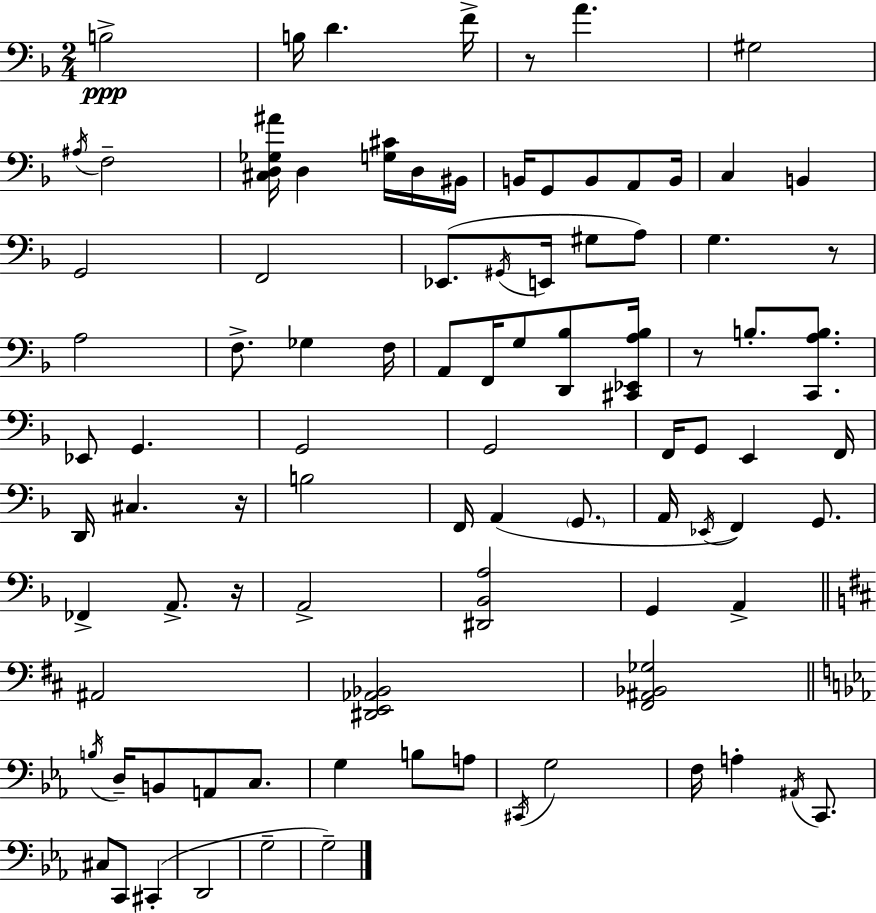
B3/h B3/s D4/q. F4/s R/e A4/q. G#3/h {A#3/s} F3/h [C#3,D3,Gb3,A#4]/s D3/q [G3,C#4]/s D3/s B#2/s B2/s G2/e B2/e A2/e B2/s C3/q B2/q G2/h F2/h Eb2/e. {G#2/s} E2/s G#3/e A3/e G3/q. R/e A3/h F3/e. Gb3/q F3/s A2/e F2/s G3/e [D2,Bb3]/e [C#2,Eb2,A3,Bb3]/s R/e B3/e. [C2,A3,B3]/e. Eb2/e G2/q. G2/h G2/h F2/s G2/e E2/q F2/s D2/s C#3/q. R/s B3/h F2/s A2/q G2/e. A2/s {Eb2/s} F2/q G2/e. Fb2/q A2/e. R/s A2/h [D#2,Bb2,A3]/h G2/q A2/q A#2/h [D#2,E2,Ab2,Bb2]/h [F#2,A#2,Bb2,Gb3]/h {B3/s} D3/s B2/e A2/e C3/e. G3/q B3/e A3/e {C#2/s} G3/h F3/s A3/q {A#2/s} C2/e. C#3/e C2/e C#2/q D2/h G3/h G3/h